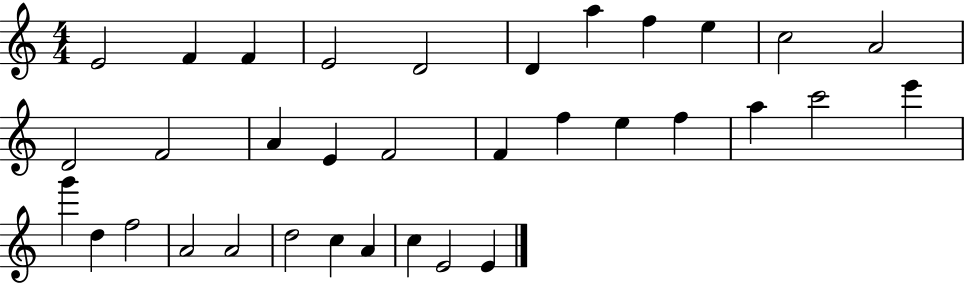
{
  \clef treble
  \numericTimeSignature
  \time 4/4
  \key c \major
  e'2 f'4 f'4 | e'2 d'2 | d'4 a''4 f''4 e''4 | c''2 a'2 | \break d'2 f'2 | a'4 e'4 f'2 | f'4 f''4 e''4 f''4 | a''4 c'''2 e'''4 | \break g'''4 d''4 f''2 | a'2 a'2 | d''2 c''4 a'4 | c''4 e'2 e'4 | \break \bar "|."
}